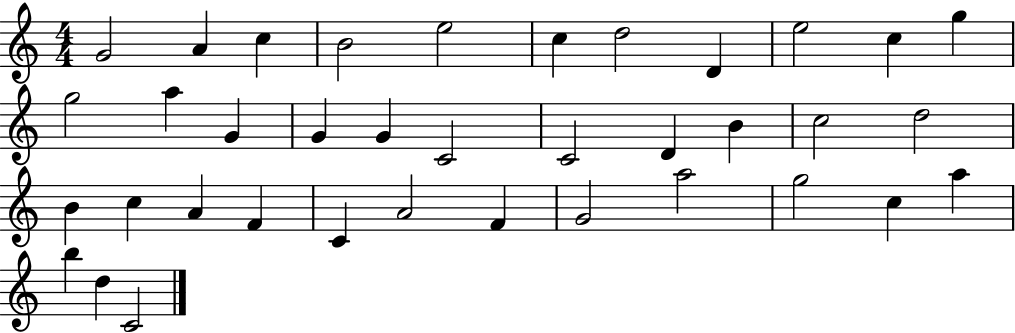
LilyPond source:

{
  \clef treble
  \numericTimeSignature
  \time 4/4
  \key c \major
  g'2 a'4 c''4 | b'2 e''2 | c''4 d''2 d'4 | e''2 c''4 g''4 | \break g''2 a''4 g'4 | g'4 g'4 c'2 | c'2 d'4 b'4 | c''2 d''2 | \break b'4 c''4 a'4 f'4 | c'4 a'2 f'4 | g'2 a''2 | g''2 c''4 a''4 | \break b''4 d''4 c'2 | \bar "|."
}